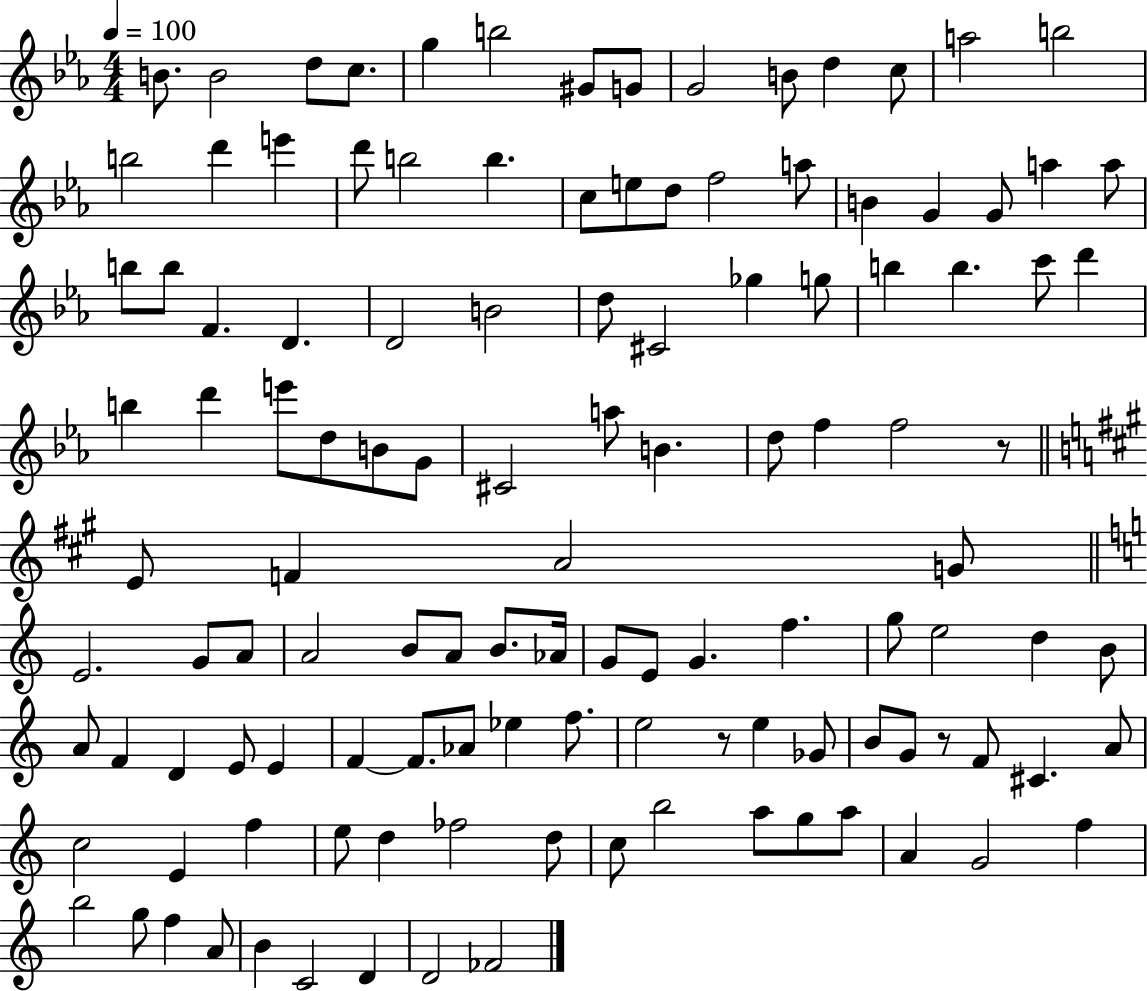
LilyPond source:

{
  \clef treble
  \numericTimeSignature
  \time 4/4
  \key ees \major
  \tempo 4 = 100
  b'8. b'2 d''8 c''8. | g''4 b''2 gis'8 g'8 | g'2 b'8 d''4 c''8 | a''2 b''2 | \break b''2 d'''4 e'''4 | d'''8 b''2 b''4. | c''8 e''8 d''8 f''2 a''8 | b'4 g'4 g'8 a''4 a''8 | \break b''8 b''8 f'4. d'4. | d'2 b'2 | d''8 cis'2 ges''4 g''8 | b''4 b''4. c'''8 d'''4 | \break b''4 d'''4 e'''8 d''8 b'8 g'8 | cis'2 a''8 b'4. | d''8 f''4 f''2 r8 | \bar "||" \break \key a \major e'8 f'4 a'2 g'8 | \bar "||" \break \key c \major e'2. g'8 a'8 | a'2 b'8 a'8 b'8. aes'16 | g'8 e'8 g'4. f''4. | g''8 e''2 d''4 b'8 | \break a'8 f'4 d'4 e'8 e'4 | f'4~ f'8. aes'8 ees''4 f''8. | e''2 r8 e''4 ges'8 | b'8 g'8 r8 f'8 cis'4. a'8 | \break c''2 e'4 f''4 | e''8 d''4 fes''2 d''8 | c''8 b''2 a''8 g''8 a''8 | a'4 g'2 f''4 | \break b''2 g''8 f''4 a'8 | b'4 c'2 d'4 | d'2 fes'2 | \bar "|."
}